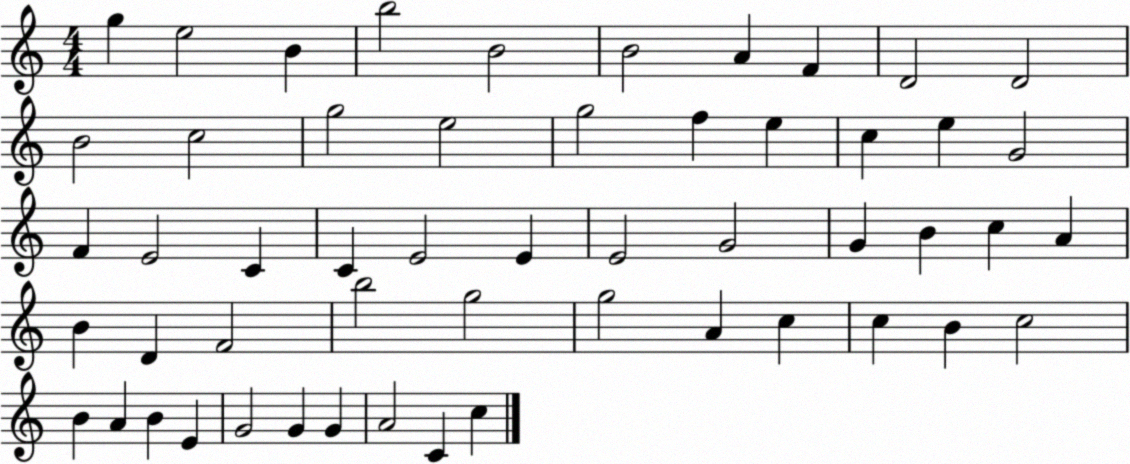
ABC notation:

X:1
T:
M:4/4
L:1/8
K:C
g2 e4 B2 | b4 B4 | B4 A2 F2 | D4 D4 |
B4 c4 | g4 e4 | g4 f2 e2 | c2 e2 G4 |
F2 E4 C2 | C2 E4 E2 | E4 G4 | G2 B2 c2 A2 |
B2 D2 F4 | b4 g4 | g4 A2 c2 | c2 B2 c4 |
B2 A2 B2 E2 | G4 G2 G2 | A4 C2 c2 |]